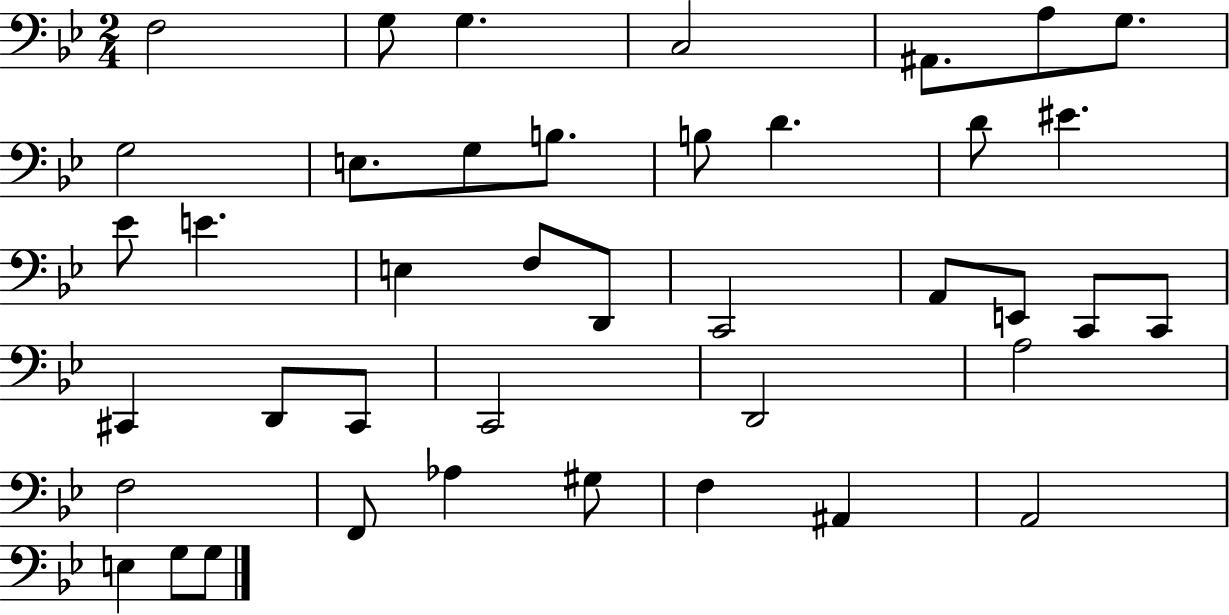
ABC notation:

X:1
T:
M:2/4
L:1/8
K:Bb clef=bass
F,4 | G, G,3 | C,4 | ^A,,3/2 =A, G,3/2 |
G,4 | =E,3/2 G, =B,3/2 | =B, D3 | D ^E3 |
E =E3 | =E,2 F, D,, | C,,4 | A,, =E,, C,, C,, |
^C,,2 D,, ^C,, | C,,4 | D,,4 | A,4 |
F,4 | F,, _A,2 ^G, | F,2 ^A,,2 | A,,4 |
=E,2 G, G, |]